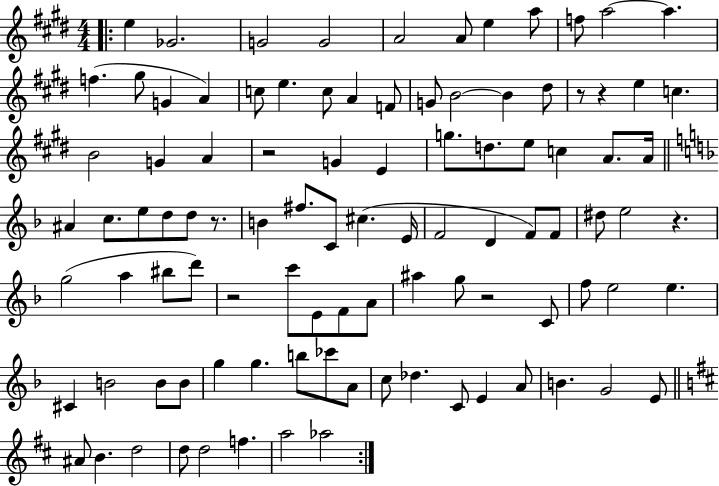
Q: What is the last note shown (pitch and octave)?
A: Ab5